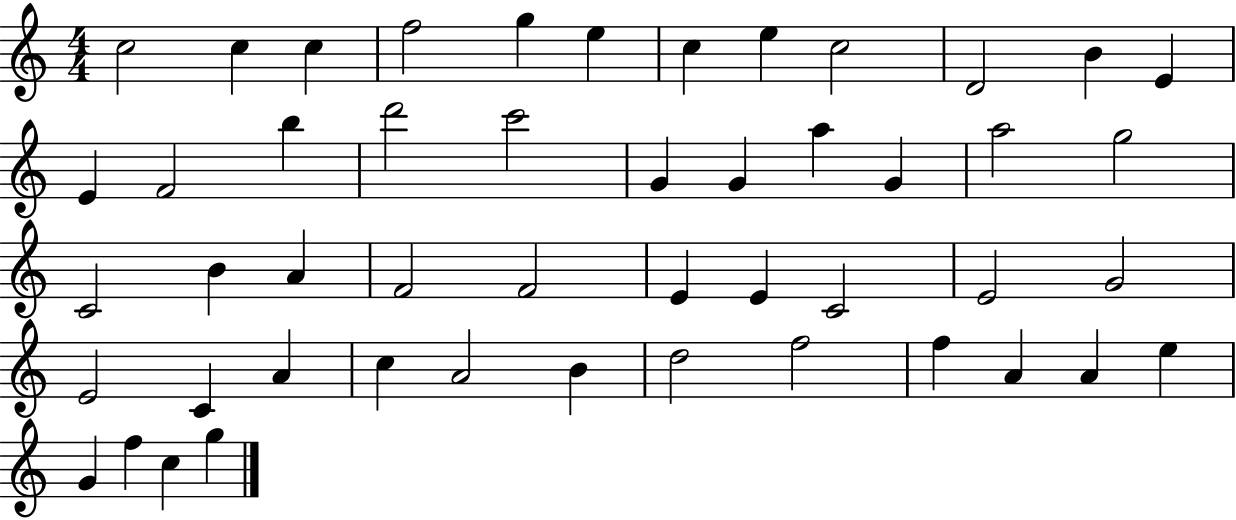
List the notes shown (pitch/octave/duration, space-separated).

C5/h C5/q C5/q F5/h G5/q E5/q C5/q E5/q C5/h D4/h B4/q E4/q E4/q F4/h B5/q D6/h C6/h G4/q G4/q A5/q G4/q A5/h G5/h C4/h B4/q A4/q F4/h F4/h E4/q E4/q C4/h E4/h G4/h E4/h C4/q A4/q C5/q A4/h B4/q D5/h F5/h F5/q A4/q A4/q E5/q G4/q F5/q C5/q G5/q